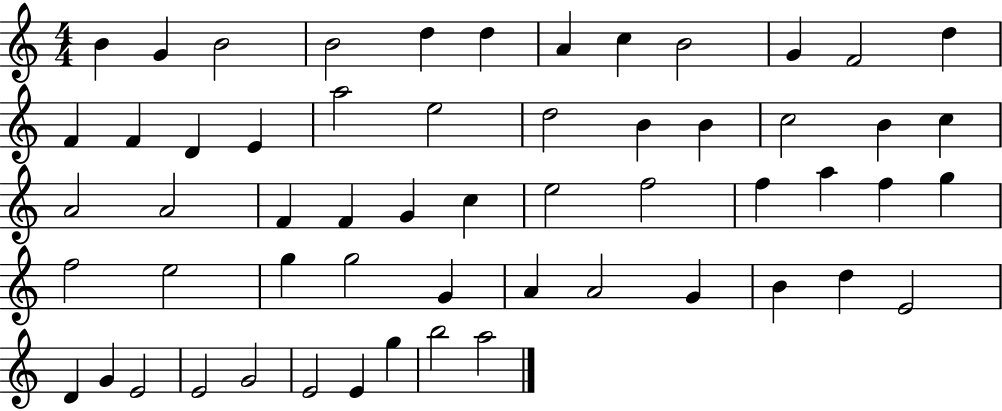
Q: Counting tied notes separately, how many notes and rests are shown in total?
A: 57